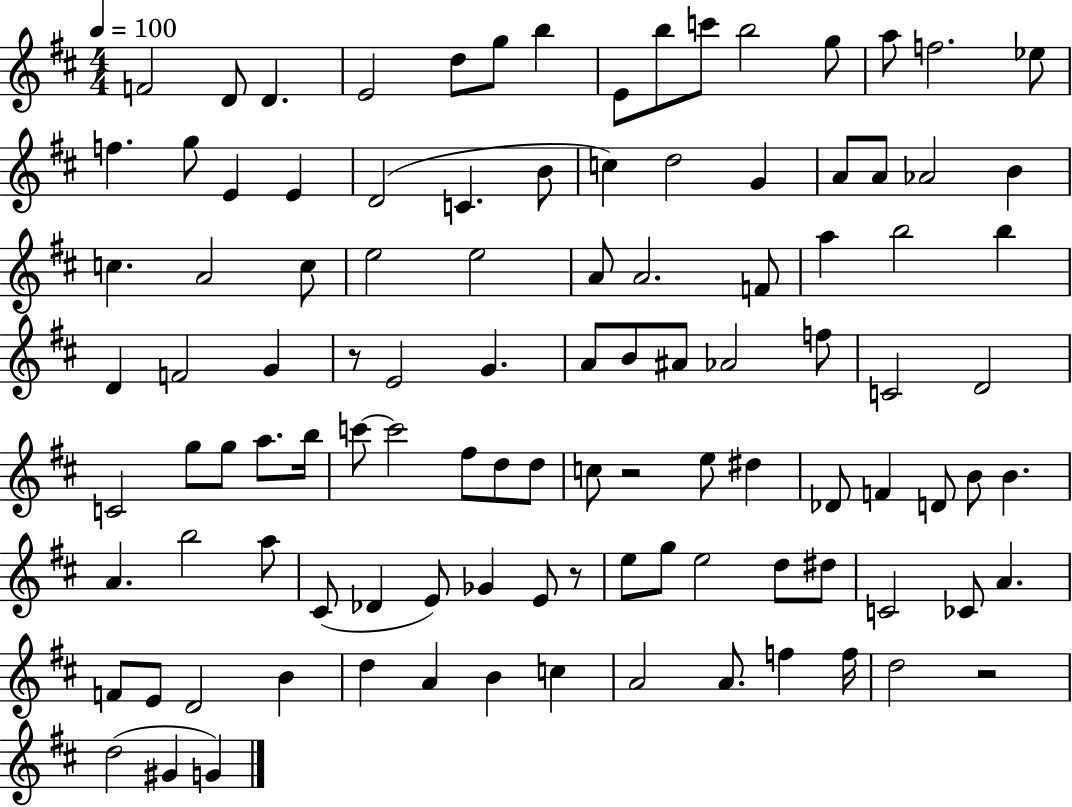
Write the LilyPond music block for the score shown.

{
  \clef treble
  \numericTimeSignature
  \time 4/4
  \key d \major
  \tempo 4 = 100
  f'2 d'8 d'4. | e'2 d''8 g''8 b''4 | e'8 b''8 c'''8 b''2 g''8 | a''8 f''2. ees''8 | \break f''4. g''8 e'4 e'4 | d'2( c'4. b'8 | c''4) d''2 g'4 | a'8 a'8 aes'2 b'4 | \break c''4. a'2 c''8 | e''2 e''2 | a'8 a'2. f'8 | a''4 b''2 b''4 | \break d'4 f'2 g'4 | r8 e'2 g'4. | a'8 b'8 ais'8 aes'2 f''8 | c'2 d'2 | \break c'2 g''8 g''8 a''8. b''16 | c'''8~ c'''2 fis''8 d''8 d''8 | c''8 r2 e''8 dis''4 | des'8 f'4 d'8 b'8 b'4. | \break a'4. b''2 a''8 | cis'8( des'4 e'8) ges'4 e'8 r8 | e''8 g''8 e''2 d''8 dis''8 | c'2 ces'8 a'4. | \break f'8 e'8 d'2 b'4 | d''4 a'4 b'4 c''4 | a'2 a'8. f''4 f''16 | d''2 r2 | \break d''2( gis'4 g'4) | \bar "|."
}